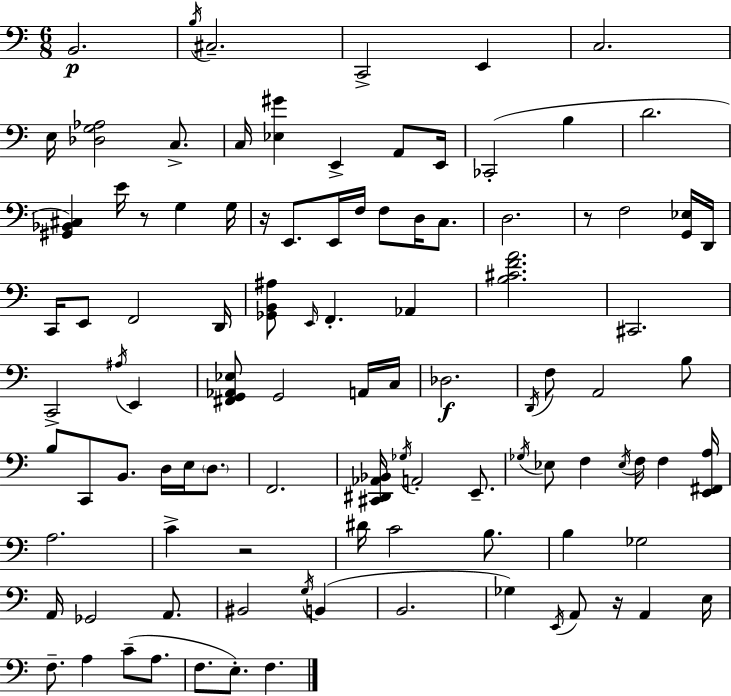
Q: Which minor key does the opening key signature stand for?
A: A minor